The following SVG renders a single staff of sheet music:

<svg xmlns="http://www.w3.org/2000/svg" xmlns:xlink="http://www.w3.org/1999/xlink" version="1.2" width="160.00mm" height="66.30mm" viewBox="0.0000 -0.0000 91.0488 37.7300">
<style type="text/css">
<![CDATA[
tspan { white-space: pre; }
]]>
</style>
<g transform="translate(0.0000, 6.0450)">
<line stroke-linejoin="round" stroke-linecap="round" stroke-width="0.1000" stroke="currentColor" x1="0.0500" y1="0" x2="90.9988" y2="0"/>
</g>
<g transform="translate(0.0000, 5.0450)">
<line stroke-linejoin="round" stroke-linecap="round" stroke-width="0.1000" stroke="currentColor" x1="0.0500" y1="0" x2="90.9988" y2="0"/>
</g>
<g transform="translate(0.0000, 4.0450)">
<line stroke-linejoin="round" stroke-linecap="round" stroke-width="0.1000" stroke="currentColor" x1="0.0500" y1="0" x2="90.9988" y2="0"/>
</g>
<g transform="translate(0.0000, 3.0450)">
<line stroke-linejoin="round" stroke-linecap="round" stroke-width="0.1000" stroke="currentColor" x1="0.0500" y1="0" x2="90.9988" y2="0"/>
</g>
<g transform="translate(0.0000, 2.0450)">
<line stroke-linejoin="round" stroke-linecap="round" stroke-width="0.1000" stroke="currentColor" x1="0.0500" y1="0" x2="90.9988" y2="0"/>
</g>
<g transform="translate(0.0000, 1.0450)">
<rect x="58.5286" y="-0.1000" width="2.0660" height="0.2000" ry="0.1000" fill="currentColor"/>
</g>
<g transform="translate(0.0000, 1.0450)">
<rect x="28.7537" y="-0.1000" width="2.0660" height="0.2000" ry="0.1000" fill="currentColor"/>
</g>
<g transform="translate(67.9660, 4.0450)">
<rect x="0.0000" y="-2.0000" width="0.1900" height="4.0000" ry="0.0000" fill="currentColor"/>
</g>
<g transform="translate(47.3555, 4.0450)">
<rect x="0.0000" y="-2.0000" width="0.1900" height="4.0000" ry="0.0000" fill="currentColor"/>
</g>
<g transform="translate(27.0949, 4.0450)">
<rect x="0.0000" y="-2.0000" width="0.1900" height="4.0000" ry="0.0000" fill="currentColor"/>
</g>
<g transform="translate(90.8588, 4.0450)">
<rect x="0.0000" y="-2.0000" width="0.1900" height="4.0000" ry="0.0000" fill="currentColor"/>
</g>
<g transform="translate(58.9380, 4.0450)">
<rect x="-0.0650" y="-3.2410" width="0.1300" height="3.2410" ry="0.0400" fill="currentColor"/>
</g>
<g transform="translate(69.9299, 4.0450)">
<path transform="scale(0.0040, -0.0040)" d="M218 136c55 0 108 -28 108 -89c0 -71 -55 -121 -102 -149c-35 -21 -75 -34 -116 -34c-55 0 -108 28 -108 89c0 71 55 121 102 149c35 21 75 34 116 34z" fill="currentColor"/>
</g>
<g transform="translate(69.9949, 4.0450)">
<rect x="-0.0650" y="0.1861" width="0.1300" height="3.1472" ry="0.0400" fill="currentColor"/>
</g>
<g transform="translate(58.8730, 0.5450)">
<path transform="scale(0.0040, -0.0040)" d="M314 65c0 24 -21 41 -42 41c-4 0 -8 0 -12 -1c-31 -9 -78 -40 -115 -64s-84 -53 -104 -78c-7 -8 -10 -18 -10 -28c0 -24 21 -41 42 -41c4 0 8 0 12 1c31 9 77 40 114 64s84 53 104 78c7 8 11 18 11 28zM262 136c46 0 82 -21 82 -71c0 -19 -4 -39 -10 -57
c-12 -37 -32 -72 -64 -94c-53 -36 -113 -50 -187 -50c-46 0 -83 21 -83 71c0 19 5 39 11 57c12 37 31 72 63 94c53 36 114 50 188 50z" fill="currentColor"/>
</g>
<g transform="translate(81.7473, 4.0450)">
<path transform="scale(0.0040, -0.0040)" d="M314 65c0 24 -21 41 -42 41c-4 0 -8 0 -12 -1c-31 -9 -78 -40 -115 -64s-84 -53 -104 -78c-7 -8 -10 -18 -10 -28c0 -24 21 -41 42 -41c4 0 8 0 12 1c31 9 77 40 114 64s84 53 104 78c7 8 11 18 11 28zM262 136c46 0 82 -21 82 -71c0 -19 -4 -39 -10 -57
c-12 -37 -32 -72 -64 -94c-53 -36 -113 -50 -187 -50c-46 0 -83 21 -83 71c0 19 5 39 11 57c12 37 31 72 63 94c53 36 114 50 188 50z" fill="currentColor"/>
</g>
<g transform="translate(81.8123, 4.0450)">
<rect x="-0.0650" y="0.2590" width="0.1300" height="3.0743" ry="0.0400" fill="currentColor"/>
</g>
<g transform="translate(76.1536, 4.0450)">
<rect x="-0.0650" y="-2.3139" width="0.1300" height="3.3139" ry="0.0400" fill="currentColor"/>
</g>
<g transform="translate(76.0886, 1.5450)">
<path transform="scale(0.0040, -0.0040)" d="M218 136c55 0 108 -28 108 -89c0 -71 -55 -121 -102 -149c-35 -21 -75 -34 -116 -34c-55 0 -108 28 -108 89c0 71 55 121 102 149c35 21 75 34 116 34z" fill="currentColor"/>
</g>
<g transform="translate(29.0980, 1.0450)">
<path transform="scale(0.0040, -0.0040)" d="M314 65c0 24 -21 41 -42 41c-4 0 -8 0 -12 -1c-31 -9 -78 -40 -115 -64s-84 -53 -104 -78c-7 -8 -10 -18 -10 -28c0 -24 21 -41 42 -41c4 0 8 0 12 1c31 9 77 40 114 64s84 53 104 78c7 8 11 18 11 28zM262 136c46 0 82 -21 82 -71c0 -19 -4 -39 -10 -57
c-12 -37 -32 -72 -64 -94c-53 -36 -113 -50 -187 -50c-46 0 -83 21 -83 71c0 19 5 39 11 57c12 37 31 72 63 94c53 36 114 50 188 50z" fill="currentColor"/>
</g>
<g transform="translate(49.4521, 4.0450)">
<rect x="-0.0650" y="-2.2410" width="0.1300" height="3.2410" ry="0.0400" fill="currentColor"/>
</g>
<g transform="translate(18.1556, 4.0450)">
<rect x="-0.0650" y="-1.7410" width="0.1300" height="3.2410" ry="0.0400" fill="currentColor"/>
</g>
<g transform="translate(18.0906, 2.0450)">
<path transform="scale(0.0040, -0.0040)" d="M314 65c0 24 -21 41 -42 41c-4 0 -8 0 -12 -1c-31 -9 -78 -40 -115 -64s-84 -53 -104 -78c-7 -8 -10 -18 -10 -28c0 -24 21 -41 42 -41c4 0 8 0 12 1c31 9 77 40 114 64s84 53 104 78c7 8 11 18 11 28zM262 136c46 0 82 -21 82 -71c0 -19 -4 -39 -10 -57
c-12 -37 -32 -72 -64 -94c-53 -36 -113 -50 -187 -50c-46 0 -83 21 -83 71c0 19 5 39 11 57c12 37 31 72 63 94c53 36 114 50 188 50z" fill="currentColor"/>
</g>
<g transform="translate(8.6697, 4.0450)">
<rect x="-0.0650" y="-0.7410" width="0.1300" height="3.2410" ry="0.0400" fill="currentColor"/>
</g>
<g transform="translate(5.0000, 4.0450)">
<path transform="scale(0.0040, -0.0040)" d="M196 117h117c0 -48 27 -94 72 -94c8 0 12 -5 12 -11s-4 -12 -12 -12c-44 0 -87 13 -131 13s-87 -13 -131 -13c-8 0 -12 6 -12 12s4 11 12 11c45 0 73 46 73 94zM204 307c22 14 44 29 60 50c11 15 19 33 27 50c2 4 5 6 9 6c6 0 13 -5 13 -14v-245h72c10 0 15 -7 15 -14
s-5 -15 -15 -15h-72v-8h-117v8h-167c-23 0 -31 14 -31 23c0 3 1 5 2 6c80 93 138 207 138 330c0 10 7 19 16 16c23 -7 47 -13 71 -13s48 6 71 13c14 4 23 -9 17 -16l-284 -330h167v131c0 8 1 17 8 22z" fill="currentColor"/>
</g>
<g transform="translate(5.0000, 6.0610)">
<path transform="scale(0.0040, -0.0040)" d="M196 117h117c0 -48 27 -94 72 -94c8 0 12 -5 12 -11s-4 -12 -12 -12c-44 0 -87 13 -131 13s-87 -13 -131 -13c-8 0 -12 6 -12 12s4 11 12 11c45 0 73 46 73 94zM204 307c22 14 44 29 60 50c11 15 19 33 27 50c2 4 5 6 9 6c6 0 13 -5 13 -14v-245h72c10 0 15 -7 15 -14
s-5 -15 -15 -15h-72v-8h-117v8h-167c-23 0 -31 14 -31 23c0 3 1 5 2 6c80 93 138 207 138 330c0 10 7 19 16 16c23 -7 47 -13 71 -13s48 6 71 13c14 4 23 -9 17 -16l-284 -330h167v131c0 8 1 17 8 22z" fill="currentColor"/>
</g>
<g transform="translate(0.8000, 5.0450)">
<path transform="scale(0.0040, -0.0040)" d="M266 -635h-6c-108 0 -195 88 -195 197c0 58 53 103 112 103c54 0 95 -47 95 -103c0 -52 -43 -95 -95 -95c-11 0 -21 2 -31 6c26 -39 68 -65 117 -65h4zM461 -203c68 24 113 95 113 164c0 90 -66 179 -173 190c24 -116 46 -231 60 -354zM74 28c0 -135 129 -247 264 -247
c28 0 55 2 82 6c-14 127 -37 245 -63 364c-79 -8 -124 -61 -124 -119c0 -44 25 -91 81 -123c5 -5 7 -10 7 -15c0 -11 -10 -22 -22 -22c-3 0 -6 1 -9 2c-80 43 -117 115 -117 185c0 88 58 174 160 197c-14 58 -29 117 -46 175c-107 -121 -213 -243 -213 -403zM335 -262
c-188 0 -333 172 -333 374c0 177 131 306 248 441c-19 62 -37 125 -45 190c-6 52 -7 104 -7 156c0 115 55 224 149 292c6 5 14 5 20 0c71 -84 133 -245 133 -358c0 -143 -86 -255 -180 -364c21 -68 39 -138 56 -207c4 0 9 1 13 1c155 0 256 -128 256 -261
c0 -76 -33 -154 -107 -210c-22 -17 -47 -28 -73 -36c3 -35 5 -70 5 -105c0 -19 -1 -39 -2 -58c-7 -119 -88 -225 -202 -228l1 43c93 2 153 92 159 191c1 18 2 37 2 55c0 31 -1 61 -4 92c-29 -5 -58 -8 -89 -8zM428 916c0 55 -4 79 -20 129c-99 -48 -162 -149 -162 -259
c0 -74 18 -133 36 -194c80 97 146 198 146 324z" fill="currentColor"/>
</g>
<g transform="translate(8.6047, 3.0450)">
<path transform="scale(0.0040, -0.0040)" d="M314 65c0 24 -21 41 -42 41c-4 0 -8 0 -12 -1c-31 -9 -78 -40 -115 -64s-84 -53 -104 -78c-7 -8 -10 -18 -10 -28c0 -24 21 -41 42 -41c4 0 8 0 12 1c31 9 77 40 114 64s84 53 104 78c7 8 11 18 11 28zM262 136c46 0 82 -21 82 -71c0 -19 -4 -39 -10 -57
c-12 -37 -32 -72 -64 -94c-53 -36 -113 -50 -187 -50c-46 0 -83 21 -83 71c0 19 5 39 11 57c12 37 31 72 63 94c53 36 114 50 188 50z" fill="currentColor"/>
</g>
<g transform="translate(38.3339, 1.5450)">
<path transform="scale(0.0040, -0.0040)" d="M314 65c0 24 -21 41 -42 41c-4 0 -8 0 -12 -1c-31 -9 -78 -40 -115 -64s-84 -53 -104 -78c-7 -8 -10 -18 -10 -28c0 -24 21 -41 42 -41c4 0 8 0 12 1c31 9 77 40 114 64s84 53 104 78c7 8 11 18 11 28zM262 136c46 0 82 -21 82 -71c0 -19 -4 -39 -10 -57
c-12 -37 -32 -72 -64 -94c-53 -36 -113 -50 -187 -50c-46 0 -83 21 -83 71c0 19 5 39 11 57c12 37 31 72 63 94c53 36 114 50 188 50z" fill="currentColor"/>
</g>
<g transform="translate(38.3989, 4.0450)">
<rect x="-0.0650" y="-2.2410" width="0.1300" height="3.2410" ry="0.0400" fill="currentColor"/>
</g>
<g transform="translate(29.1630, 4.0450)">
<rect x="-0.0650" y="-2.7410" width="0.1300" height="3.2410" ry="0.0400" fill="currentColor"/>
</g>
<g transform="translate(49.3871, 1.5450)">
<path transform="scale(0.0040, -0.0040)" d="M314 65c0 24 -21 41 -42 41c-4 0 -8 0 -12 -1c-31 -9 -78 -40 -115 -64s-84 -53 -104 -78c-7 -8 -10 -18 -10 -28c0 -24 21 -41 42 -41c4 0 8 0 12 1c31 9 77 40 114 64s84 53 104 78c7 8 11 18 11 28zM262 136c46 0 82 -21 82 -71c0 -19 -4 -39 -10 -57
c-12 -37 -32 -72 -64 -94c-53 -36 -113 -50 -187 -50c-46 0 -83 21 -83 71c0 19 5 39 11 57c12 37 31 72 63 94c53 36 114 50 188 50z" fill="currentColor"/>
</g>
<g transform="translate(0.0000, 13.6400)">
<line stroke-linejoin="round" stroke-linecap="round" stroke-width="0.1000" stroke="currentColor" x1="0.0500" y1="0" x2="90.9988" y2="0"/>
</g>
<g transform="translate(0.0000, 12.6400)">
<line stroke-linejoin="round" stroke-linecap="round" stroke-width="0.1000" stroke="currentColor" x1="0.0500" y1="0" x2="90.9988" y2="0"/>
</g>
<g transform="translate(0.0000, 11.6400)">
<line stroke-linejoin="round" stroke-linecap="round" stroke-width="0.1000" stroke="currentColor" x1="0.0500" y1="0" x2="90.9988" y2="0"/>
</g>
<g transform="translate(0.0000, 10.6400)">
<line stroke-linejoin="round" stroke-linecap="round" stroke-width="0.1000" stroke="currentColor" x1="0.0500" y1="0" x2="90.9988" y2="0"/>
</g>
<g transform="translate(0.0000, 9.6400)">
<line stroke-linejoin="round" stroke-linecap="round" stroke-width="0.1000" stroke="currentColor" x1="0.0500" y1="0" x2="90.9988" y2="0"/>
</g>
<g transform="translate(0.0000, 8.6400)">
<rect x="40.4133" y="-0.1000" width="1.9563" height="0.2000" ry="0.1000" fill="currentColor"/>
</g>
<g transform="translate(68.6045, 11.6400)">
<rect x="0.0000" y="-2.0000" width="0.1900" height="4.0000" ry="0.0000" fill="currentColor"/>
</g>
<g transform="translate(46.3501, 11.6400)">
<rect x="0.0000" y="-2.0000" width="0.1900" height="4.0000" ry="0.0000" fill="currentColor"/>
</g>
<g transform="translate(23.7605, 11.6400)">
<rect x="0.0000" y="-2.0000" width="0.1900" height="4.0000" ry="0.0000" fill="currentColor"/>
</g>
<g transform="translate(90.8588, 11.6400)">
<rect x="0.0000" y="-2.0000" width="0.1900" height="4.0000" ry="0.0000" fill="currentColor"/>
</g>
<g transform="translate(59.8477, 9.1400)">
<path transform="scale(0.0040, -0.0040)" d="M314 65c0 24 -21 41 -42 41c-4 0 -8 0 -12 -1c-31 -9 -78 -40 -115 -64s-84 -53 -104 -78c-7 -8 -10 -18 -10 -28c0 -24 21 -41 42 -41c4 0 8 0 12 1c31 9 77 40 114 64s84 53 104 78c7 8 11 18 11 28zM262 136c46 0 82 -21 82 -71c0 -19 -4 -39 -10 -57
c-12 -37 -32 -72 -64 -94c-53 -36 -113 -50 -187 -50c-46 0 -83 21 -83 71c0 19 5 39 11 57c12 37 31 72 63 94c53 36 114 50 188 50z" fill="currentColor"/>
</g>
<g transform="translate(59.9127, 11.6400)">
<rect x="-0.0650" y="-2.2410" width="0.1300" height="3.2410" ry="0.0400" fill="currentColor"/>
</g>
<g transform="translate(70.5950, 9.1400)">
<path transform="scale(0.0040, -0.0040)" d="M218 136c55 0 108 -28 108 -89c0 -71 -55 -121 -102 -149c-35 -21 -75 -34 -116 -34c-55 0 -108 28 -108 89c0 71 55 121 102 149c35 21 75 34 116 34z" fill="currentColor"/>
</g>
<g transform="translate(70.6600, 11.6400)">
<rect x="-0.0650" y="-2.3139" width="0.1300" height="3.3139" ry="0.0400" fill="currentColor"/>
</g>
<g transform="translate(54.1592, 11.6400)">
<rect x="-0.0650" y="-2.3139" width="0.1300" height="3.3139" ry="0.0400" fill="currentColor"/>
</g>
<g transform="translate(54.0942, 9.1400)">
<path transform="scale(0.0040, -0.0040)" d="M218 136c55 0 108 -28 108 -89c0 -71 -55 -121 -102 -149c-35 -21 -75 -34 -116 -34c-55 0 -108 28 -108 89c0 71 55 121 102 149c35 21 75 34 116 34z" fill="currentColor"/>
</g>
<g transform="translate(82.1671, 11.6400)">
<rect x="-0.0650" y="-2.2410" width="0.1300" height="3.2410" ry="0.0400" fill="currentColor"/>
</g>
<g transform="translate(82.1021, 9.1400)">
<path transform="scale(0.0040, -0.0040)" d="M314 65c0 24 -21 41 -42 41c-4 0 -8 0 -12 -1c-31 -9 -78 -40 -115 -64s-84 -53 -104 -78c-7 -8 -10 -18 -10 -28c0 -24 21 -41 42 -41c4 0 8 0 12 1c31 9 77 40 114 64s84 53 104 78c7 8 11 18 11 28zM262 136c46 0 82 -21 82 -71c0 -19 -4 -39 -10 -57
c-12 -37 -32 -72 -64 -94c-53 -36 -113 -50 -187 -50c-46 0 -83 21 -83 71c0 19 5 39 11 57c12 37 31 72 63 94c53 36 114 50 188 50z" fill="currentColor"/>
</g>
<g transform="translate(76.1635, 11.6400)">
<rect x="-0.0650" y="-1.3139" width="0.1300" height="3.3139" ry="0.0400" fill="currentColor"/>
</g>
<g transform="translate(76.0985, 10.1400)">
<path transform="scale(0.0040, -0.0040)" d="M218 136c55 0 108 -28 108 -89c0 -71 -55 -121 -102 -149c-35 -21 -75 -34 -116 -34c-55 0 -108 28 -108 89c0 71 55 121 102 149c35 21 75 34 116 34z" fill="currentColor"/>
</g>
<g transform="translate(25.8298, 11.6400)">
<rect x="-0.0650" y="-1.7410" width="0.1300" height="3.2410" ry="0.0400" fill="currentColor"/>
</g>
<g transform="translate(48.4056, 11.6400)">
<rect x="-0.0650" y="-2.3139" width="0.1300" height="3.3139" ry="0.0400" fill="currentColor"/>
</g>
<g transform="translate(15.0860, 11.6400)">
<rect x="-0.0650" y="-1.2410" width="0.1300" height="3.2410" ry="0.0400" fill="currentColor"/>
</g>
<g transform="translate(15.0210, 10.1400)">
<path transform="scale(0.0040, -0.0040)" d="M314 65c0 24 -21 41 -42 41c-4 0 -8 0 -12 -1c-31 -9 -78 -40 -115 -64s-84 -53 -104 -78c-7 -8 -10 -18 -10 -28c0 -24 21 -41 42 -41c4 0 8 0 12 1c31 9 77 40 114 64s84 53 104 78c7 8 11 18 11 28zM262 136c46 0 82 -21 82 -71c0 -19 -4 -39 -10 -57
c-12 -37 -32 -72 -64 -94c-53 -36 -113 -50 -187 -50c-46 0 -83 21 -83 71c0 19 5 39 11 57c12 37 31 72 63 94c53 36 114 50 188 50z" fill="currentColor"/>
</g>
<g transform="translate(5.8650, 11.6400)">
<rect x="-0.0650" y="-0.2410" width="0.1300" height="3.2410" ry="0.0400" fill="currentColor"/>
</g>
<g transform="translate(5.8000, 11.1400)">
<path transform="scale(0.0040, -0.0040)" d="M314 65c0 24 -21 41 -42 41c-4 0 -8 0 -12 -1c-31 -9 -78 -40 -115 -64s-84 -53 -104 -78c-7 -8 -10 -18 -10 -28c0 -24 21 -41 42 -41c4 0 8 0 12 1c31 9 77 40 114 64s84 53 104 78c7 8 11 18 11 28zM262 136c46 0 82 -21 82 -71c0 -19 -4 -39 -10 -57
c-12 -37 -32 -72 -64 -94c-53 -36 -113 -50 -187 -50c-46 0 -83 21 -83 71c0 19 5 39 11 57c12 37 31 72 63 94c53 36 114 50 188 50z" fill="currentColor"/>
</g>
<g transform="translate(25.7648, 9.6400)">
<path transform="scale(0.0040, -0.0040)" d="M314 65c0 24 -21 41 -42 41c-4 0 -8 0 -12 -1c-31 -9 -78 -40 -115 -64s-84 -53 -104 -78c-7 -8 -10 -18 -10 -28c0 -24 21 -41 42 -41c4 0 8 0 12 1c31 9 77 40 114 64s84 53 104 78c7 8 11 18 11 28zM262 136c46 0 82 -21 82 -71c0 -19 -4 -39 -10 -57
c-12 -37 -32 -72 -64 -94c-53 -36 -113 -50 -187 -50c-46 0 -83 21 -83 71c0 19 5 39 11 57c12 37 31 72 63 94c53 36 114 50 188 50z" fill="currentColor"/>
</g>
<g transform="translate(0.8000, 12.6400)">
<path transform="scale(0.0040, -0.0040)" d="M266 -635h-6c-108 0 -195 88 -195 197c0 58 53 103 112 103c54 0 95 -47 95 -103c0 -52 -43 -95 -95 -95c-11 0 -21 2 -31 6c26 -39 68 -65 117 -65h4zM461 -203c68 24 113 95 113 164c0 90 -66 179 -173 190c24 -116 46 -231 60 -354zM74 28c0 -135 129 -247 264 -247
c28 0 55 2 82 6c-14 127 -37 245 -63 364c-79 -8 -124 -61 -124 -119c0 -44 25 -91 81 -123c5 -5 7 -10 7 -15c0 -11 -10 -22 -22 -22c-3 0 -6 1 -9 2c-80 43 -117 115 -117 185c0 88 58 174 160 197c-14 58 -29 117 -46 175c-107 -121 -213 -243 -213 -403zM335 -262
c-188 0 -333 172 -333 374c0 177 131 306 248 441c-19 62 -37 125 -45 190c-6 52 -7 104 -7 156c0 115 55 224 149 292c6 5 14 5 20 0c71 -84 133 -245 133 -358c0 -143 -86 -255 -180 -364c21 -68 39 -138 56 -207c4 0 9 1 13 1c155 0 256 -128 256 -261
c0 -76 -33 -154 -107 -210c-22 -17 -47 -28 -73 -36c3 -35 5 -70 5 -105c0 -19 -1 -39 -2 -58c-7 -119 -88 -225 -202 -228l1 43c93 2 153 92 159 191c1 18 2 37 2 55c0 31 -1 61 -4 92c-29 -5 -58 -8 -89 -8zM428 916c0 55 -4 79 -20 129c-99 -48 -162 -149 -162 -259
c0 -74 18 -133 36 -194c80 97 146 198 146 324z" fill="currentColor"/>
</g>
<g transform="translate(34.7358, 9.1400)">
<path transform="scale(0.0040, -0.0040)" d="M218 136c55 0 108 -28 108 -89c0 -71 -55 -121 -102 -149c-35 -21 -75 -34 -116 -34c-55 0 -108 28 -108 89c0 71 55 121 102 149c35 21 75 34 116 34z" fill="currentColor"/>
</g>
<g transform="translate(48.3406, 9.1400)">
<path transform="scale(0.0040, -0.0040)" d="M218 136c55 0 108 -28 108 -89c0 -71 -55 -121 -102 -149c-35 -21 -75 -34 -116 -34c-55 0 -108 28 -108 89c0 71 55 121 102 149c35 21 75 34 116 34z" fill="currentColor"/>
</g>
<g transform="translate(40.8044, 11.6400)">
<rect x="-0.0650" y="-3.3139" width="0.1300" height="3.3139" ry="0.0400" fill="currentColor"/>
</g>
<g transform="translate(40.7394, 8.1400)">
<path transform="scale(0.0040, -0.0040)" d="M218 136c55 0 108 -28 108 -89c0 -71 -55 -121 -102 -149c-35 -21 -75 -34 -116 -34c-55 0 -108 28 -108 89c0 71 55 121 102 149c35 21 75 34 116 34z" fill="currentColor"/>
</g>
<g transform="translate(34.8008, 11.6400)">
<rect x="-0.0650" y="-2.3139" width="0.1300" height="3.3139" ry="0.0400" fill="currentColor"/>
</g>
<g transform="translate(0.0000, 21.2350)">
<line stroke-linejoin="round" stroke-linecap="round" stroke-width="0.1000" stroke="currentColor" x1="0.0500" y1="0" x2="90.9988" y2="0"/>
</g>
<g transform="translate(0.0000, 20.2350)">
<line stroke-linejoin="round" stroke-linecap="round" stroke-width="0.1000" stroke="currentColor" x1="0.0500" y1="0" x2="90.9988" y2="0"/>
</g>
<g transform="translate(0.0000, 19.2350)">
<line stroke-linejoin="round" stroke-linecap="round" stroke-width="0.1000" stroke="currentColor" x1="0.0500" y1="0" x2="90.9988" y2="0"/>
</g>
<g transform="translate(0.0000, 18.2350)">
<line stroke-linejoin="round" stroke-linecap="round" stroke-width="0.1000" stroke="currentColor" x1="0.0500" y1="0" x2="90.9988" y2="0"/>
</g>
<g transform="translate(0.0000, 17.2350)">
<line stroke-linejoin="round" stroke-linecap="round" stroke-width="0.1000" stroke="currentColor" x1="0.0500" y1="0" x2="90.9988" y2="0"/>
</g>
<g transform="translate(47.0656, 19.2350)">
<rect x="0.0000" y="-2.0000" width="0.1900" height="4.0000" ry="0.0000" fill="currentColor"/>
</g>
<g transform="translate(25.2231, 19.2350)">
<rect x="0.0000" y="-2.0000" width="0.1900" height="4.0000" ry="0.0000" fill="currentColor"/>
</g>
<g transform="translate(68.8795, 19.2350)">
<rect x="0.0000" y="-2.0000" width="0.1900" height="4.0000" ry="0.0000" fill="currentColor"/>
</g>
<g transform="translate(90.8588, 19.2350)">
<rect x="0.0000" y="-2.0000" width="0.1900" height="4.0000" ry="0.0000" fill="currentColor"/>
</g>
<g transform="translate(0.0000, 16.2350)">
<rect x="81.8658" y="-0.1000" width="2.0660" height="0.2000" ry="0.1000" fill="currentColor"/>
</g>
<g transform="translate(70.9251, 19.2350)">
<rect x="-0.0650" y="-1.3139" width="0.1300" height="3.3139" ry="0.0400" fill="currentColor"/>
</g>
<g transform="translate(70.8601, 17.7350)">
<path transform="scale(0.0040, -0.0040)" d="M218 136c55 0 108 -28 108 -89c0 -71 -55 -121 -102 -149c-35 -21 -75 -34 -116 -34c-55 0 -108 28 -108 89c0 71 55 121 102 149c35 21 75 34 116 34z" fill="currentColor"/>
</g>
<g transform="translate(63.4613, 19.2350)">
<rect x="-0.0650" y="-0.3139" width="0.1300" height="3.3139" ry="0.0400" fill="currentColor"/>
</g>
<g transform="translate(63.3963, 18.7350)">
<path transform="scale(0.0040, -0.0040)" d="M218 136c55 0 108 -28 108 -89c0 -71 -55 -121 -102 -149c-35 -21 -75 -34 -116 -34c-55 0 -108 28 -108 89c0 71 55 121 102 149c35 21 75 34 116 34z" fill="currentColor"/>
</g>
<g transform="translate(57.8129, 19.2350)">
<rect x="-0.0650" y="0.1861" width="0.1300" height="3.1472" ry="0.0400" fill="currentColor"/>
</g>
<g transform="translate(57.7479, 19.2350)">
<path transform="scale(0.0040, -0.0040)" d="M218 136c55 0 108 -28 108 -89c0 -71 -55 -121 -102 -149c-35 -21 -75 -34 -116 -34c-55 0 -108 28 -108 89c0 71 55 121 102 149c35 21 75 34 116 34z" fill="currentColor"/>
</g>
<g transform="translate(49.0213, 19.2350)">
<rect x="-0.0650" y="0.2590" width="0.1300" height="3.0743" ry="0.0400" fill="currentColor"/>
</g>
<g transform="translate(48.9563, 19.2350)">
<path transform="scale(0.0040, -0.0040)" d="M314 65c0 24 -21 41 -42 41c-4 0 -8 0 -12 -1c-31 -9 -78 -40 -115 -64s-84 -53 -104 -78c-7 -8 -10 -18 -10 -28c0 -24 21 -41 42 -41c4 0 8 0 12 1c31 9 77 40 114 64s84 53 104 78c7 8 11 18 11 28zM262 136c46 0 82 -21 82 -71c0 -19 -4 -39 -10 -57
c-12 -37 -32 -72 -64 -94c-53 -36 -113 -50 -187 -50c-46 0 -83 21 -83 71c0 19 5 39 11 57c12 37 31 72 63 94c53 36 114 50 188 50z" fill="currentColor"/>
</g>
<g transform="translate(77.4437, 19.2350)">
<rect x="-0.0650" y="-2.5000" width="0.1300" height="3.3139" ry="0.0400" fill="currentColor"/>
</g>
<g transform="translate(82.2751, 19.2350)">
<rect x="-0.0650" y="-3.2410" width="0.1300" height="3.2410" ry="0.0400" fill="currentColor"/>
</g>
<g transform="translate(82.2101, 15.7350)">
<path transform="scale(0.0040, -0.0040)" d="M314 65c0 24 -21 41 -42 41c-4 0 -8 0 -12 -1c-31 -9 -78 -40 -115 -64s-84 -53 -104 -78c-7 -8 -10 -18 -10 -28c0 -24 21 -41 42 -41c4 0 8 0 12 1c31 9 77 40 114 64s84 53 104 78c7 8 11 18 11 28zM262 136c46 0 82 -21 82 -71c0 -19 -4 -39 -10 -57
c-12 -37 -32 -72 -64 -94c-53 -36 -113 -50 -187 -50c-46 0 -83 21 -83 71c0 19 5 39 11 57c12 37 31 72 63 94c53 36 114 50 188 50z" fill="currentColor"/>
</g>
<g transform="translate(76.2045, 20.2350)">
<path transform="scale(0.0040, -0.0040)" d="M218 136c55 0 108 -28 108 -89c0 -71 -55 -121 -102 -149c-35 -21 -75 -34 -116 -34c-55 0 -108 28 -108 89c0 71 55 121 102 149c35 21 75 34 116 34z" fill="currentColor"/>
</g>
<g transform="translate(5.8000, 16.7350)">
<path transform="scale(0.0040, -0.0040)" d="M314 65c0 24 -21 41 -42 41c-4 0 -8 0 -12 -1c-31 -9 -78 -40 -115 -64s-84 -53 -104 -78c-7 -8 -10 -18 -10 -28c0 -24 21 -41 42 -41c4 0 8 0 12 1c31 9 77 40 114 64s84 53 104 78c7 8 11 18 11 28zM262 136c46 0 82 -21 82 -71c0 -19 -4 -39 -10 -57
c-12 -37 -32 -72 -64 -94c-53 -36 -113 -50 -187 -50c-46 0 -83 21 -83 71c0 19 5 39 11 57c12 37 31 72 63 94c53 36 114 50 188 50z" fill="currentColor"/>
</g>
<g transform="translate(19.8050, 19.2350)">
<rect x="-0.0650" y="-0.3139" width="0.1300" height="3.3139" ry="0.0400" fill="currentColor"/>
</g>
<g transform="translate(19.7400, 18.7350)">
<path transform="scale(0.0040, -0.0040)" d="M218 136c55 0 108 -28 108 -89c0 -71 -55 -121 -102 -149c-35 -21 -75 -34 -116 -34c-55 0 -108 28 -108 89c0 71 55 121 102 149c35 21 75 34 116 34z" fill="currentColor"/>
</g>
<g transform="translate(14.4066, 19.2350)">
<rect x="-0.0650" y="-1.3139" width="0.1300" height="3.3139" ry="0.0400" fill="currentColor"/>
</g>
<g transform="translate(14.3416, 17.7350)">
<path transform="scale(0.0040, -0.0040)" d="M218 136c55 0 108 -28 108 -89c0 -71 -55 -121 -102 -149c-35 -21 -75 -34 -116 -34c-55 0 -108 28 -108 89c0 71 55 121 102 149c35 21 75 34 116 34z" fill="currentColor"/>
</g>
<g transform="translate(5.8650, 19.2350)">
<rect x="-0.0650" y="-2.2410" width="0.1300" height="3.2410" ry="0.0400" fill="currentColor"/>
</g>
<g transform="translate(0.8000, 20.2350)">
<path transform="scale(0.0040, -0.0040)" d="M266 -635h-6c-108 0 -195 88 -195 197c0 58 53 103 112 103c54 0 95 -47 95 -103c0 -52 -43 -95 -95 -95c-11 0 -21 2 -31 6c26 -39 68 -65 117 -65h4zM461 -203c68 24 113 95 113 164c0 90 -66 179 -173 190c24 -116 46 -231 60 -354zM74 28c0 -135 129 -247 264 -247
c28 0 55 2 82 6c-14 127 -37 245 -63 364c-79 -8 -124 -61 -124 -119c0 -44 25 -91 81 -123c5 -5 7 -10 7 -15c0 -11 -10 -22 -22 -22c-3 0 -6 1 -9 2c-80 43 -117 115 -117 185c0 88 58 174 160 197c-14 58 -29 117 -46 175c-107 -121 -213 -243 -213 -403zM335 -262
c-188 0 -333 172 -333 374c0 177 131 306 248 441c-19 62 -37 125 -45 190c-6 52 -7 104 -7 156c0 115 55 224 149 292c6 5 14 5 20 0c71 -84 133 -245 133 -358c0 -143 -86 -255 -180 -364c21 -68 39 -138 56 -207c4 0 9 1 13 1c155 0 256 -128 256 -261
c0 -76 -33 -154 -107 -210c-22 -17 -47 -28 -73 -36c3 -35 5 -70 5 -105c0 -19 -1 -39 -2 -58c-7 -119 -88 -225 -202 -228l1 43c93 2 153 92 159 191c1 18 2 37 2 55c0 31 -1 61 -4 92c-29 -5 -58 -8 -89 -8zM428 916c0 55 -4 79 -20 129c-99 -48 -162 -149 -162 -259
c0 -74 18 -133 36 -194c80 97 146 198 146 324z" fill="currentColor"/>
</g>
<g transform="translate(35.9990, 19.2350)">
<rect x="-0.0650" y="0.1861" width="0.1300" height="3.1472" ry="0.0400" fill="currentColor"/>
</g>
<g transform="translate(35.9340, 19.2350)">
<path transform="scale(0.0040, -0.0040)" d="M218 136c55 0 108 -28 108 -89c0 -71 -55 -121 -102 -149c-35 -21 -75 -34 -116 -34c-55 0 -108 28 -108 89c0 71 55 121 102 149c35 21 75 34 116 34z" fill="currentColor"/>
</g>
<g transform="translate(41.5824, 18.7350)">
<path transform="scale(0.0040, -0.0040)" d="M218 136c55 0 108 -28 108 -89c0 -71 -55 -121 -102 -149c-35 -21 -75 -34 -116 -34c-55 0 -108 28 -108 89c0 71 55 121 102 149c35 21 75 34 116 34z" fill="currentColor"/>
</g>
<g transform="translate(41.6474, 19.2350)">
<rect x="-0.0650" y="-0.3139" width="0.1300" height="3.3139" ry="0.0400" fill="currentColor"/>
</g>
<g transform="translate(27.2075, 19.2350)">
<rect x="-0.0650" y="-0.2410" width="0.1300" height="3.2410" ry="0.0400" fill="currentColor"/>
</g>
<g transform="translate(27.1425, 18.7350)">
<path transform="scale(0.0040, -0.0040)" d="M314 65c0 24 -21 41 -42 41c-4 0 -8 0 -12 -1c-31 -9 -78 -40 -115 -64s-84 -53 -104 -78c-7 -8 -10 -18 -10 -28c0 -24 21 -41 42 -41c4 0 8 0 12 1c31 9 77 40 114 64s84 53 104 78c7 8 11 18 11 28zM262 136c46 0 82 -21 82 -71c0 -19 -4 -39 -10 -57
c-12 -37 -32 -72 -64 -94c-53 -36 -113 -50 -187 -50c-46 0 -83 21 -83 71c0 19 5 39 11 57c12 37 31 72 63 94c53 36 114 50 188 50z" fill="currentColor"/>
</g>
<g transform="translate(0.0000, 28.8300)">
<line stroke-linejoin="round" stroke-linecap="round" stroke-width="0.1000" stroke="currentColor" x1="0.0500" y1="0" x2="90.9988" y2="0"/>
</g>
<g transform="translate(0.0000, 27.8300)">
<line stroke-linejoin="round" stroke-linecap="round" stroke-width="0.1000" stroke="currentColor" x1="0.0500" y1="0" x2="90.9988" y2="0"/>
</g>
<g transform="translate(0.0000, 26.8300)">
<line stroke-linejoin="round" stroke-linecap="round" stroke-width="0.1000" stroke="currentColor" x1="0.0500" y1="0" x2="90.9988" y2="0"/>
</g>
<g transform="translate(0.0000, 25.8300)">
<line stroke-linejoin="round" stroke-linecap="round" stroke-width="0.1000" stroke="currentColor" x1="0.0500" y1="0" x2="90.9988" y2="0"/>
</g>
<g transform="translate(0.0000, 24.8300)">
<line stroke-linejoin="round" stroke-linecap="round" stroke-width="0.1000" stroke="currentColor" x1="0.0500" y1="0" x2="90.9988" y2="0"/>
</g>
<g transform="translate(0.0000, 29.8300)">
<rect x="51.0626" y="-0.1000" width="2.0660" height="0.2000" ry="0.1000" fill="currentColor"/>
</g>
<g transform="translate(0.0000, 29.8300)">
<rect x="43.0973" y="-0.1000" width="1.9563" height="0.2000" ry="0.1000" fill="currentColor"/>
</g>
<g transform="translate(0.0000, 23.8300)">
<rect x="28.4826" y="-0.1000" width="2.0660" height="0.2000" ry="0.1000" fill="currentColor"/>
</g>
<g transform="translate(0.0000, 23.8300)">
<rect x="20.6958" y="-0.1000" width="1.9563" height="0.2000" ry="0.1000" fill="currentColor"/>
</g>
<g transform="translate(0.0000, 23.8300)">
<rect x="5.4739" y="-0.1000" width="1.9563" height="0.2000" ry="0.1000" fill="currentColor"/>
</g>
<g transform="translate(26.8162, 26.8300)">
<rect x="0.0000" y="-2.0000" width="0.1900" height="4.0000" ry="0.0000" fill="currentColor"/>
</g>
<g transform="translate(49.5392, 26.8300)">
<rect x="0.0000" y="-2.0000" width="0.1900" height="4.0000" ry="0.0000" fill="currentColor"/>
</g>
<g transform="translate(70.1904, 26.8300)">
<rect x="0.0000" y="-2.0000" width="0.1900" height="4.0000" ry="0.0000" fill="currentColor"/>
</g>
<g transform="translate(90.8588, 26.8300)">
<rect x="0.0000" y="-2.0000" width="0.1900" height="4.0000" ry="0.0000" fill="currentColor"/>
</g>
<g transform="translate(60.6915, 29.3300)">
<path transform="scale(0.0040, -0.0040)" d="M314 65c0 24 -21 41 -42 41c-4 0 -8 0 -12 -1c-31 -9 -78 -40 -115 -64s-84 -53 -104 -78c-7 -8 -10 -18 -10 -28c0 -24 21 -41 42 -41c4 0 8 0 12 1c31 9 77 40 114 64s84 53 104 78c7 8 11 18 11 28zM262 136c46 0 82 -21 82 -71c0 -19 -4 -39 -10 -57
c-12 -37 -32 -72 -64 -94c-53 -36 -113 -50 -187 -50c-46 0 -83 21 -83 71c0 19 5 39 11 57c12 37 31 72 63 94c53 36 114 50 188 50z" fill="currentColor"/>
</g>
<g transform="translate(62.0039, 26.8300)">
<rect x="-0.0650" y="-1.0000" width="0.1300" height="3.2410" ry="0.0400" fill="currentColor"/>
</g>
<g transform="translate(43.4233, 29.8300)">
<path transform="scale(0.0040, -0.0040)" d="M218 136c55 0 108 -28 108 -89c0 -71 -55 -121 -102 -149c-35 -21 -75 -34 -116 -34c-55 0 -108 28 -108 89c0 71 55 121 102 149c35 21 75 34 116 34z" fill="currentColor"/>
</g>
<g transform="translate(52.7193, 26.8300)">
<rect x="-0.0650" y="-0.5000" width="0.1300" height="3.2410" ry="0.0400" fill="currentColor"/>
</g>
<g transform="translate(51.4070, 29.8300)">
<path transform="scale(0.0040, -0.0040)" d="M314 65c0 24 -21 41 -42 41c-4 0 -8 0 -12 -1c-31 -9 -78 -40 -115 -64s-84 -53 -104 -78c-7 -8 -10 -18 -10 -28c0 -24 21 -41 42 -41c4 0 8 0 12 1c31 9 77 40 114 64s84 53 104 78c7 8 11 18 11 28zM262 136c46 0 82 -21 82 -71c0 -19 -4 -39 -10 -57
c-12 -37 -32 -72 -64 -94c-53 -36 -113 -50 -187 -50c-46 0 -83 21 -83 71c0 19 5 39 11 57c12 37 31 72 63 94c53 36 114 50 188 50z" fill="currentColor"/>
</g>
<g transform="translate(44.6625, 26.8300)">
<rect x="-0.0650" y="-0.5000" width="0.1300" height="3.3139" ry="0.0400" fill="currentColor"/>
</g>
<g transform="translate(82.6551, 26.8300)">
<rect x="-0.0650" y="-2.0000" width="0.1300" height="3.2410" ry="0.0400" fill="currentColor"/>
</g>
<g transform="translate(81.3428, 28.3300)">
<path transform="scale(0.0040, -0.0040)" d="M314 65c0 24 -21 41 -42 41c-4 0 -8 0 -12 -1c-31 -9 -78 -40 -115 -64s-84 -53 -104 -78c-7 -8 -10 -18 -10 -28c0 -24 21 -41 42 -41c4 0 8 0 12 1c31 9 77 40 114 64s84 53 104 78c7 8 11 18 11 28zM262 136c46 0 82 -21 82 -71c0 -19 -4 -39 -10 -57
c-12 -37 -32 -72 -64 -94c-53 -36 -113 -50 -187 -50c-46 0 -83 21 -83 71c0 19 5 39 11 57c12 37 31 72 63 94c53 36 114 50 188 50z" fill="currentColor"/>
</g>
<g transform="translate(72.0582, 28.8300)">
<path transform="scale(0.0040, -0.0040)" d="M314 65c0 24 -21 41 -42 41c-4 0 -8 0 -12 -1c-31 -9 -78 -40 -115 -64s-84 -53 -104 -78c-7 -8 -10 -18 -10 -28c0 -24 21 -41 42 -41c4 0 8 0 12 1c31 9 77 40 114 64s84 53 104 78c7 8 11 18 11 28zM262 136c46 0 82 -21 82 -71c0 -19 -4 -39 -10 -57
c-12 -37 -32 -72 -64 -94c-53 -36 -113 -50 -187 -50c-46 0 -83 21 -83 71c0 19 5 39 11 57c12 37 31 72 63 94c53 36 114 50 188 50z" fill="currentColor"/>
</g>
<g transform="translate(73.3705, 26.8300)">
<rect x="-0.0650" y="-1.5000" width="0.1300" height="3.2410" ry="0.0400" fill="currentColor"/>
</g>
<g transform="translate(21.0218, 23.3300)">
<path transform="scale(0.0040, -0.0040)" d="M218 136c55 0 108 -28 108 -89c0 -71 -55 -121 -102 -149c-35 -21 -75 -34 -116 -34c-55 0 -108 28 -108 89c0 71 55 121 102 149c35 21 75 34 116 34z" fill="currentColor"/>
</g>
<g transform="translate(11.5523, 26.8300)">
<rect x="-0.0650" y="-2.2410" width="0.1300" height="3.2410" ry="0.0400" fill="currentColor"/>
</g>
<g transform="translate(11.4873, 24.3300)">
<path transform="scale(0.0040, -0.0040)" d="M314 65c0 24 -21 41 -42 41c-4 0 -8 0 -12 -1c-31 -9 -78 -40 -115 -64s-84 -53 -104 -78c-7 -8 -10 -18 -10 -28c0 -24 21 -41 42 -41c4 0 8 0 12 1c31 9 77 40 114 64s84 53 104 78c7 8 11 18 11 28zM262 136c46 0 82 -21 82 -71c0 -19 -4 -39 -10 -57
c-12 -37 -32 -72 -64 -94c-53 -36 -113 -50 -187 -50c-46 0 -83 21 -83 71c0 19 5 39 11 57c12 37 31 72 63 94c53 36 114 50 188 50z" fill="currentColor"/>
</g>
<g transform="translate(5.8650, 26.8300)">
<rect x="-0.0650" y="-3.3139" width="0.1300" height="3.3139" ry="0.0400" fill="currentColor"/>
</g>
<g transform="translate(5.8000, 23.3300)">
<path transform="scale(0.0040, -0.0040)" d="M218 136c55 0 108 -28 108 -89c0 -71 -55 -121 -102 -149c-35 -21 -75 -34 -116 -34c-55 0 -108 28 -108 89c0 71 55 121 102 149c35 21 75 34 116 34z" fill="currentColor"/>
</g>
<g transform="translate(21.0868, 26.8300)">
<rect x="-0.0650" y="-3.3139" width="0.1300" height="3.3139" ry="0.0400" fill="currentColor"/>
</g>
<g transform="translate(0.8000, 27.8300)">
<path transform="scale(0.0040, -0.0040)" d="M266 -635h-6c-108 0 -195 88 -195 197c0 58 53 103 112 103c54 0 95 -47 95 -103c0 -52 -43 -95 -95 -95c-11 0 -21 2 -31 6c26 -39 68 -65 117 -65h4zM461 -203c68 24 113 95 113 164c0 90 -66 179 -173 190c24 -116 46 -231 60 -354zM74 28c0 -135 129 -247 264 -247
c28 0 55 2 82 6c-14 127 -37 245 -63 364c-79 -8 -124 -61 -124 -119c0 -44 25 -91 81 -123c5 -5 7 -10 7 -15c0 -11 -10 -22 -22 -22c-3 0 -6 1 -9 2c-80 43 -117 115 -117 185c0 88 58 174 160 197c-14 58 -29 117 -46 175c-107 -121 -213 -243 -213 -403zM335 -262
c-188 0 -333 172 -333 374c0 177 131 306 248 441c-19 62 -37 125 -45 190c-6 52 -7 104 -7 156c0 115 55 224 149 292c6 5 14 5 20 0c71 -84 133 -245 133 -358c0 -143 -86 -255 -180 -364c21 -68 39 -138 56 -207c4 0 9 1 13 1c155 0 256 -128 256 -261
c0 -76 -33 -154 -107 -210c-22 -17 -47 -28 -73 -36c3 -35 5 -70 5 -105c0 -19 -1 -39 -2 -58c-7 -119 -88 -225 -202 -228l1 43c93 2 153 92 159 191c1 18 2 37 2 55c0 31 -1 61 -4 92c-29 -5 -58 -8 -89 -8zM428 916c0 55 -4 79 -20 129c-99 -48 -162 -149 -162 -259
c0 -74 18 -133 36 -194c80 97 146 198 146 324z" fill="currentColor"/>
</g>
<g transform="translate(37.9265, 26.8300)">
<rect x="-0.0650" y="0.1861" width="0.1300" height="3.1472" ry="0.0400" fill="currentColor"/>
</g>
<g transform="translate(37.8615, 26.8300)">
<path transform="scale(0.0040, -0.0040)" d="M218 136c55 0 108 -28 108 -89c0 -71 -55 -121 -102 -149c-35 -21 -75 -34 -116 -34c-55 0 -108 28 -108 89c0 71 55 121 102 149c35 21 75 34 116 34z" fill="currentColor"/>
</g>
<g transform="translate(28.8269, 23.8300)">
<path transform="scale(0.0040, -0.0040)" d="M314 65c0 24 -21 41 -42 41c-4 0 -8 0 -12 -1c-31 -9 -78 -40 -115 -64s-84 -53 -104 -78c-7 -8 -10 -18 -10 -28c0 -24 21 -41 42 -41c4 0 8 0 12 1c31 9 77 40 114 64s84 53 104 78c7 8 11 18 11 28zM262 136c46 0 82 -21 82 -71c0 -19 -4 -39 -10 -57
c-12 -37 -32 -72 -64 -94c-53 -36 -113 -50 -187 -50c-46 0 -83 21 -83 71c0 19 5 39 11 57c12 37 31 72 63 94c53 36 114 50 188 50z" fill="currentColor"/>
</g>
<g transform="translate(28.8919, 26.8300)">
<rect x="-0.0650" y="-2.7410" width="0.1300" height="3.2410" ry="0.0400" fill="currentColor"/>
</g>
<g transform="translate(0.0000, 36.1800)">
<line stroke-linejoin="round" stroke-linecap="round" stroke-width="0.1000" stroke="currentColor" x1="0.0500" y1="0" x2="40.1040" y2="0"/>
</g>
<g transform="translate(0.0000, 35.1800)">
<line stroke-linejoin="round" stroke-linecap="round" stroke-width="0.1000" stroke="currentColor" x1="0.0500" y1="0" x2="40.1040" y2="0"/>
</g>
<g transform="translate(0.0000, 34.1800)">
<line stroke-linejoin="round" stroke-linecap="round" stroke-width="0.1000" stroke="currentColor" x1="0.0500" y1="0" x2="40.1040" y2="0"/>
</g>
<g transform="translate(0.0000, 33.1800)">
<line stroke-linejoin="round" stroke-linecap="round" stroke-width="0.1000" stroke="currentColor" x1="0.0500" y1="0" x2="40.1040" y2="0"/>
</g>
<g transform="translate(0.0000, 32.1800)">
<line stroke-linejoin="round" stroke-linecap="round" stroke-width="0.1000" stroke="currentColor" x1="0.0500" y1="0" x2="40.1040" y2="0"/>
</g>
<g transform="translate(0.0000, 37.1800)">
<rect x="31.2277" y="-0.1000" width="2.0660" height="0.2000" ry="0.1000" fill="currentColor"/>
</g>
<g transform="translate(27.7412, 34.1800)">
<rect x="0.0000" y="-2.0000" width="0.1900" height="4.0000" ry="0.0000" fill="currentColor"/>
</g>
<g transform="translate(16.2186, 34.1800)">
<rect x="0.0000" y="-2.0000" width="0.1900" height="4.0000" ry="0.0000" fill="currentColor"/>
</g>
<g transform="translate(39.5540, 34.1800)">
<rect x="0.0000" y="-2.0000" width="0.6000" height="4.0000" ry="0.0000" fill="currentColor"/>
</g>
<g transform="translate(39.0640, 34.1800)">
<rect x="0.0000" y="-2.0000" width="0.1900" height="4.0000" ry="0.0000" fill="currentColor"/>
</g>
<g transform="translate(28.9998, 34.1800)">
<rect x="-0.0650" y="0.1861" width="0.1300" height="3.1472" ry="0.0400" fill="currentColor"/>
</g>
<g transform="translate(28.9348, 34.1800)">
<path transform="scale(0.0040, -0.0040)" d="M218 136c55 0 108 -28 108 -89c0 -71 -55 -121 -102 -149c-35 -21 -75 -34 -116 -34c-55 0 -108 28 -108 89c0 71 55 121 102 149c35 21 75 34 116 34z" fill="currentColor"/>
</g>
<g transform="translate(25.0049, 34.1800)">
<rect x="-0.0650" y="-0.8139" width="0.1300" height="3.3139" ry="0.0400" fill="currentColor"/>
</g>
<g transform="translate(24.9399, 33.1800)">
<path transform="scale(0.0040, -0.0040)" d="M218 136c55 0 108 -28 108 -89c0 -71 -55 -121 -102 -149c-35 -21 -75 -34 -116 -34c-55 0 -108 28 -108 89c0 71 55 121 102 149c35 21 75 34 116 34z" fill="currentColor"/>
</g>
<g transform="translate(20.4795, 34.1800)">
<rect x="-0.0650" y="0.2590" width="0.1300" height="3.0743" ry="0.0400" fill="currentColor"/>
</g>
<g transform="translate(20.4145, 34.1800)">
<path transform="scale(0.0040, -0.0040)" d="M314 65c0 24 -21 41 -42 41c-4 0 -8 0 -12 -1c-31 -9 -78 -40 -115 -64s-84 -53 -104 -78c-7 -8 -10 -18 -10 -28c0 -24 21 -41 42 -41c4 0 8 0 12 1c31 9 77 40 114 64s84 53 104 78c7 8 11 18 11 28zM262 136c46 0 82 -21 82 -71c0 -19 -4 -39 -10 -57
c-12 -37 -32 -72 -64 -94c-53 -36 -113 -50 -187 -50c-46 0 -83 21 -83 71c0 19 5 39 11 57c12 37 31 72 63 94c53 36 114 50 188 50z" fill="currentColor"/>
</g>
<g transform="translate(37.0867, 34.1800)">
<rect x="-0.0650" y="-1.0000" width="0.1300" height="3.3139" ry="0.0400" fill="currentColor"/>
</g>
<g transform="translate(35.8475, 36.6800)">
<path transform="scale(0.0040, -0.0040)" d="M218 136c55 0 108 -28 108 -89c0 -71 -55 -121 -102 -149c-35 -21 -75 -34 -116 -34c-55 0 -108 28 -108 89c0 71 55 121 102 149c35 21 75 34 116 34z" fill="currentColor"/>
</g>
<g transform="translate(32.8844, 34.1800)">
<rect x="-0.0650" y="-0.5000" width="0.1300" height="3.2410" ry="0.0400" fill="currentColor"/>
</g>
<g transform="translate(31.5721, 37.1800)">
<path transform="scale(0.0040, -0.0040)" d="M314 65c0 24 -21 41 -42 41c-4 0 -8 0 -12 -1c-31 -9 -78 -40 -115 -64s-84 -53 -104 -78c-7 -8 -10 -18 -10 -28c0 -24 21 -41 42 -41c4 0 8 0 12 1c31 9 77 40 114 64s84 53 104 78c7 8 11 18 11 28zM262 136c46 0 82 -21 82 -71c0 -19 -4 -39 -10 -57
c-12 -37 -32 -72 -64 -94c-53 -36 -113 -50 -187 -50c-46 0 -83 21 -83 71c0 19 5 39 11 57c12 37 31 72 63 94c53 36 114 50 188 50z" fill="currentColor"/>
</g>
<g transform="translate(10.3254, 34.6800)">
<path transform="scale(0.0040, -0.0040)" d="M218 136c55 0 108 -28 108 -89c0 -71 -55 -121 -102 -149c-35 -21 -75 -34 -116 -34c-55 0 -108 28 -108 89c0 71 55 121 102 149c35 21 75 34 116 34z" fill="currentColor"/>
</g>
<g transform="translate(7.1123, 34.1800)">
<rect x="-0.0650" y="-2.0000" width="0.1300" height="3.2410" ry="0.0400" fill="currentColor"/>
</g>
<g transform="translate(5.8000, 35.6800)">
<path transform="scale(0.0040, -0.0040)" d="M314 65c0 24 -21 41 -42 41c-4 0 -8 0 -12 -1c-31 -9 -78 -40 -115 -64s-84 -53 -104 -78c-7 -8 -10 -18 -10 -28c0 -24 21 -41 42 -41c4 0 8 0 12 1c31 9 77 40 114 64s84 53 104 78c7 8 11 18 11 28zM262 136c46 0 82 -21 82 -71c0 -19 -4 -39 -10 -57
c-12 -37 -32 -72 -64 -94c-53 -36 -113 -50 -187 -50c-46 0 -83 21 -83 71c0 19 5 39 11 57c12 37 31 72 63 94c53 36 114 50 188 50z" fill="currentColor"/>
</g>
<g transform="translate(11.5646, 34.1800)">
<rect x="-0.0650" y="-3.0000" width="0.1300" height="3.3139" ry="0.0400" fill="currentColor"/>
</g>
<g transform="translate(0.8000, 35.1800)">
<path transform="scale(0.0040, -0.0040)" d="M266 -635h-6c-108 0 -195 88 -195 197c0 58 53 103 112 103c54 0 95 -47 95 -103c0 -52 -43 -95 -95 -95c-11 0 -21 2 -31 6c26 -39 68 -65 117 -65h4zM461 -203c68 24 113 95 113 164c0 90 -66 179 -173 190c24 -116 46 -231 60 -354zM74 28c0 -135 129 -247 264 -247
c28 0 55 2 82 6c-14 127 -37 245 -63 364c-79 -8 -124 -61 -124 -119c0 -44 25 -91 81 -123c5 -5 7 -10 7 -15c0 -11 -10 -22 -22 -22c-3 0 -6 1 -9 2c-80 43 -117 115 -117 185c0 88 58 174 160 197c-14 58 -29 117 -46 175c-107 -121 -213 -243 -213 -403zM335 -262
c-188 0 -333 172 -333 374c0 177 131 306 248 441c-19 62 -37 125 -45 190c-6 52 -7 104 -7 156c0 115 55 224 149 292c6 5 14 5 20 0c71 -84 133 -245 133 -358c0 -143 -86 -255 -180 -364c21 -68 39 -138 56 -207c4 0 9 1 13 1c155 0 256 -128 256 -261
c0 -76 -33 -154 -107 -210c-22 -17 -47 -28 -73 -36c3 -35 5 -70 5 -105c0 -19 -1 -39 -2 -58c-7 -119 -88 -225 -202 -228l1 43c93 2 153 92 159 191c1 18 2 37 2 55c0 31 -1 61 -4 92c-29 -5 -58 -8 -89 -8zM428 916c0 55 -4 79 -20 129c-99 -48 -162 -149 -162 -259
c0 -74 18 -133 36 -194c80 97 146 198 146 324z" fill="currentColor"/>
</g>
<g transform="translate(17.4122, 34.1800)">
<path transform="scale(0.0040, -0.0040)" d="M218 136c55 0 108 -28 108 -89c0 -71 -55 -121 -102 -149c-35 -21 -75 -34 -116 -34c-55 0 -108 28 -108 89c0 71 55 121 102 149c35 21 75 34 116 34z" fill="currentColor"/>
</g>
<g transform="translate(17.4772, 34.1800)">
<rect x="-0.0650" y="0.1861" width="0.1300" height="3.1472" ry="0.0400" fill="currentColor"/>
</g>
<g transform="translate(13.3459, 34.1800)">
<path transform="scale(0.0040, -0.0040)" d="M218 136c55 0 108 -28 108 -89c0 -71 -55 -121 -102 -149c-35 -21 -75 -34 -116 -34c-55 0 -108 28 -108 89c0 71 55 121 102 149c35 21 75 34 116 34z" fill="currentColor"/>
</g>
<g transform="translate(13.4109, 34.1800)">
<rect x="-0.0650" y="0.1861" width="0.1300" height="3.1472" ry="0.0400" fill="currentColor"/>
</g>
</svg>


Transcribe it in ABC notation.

X:1
T:
M:4/4
L:1/8
K:C
d4 f4 | a4 g4 | g4 b4 | B2 g2 B4 |
c4 e4 | f4 g2 b2 | g2 g2 g4 | g2 e2 g4 |
g4 e2 c2 | c4 B2 c2 | B4 B2 c2 | e2 G2 b4 |
b2 g4 b2 | a4 B2 C2 | C4 D4 | E4 F4 |
F4 A2 B2 | B2 B4 d2 | B2 C4 D2 |]